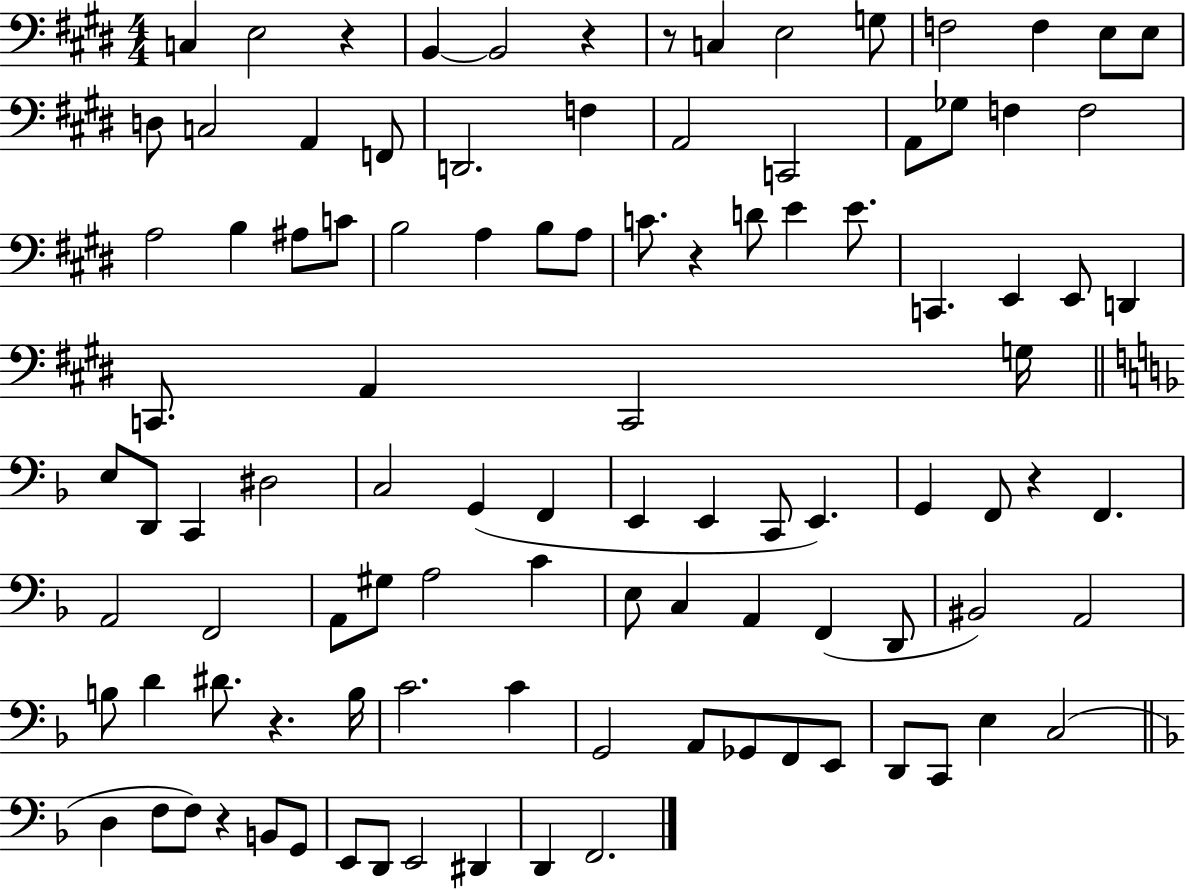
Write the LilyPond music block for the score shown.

{
  \clef bass
  \numericTimeSignature
  \time 4/4
  \key e \major
  c4 e2 r4 | b,4~ b,2 r4 | r8 c4 e2 g8 | f2 f4 e8 e8 | \break d8 c2 a,4 f,8 | d,2. f4 | a,2 c,2 | a,8 ges8 f4 f2 | \break a2 b4 ais8 c'8 | b2 a4 b8 a8 | c'8. r4 d'8 e'4 e'8. | c,4. e,4 e,8 d,4 | \break c,8. a,4 c,2 g16 | \bar "||" \break \key d \minor e8 d,8 c,4 dis2 | c2 g,4( f,4 | e,4 e,4 c,8 e,4.) | g,4 f,8 r4 f,4. | \break a,2 f,2 | a,8 gis8 a2 c'4 | e8 c4 a,4 f,4( d,8 | bis,2) a,2 | \break b8 d'4 dis'8. r4. b16 | c'2. c'4 | g,2 a,8 ges,8 f,8 e,8 | d,8 c,8 e4 c2( | \break \bar "||" \break \key f \major d4 f8 f8) r4 b,8 g,8 | e,8 d,8 e,2 dis,4 | d,4 f,2. | \bar "|."
}